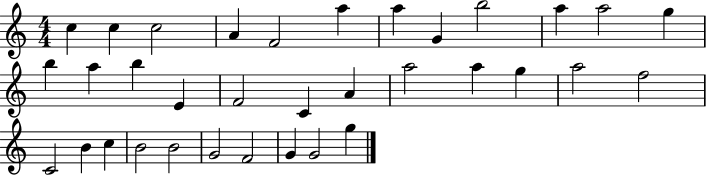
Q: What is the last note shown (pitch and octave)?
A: G5